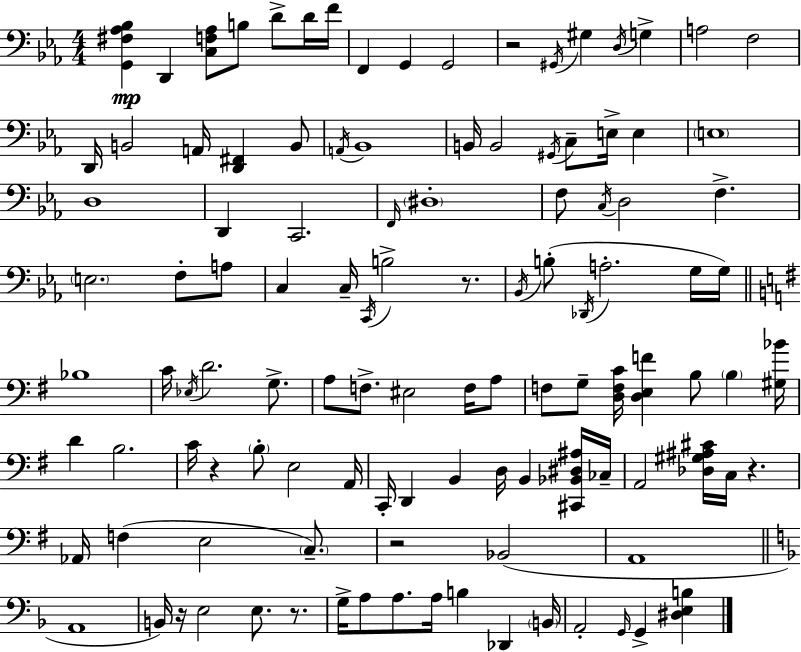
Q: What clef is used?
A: bass